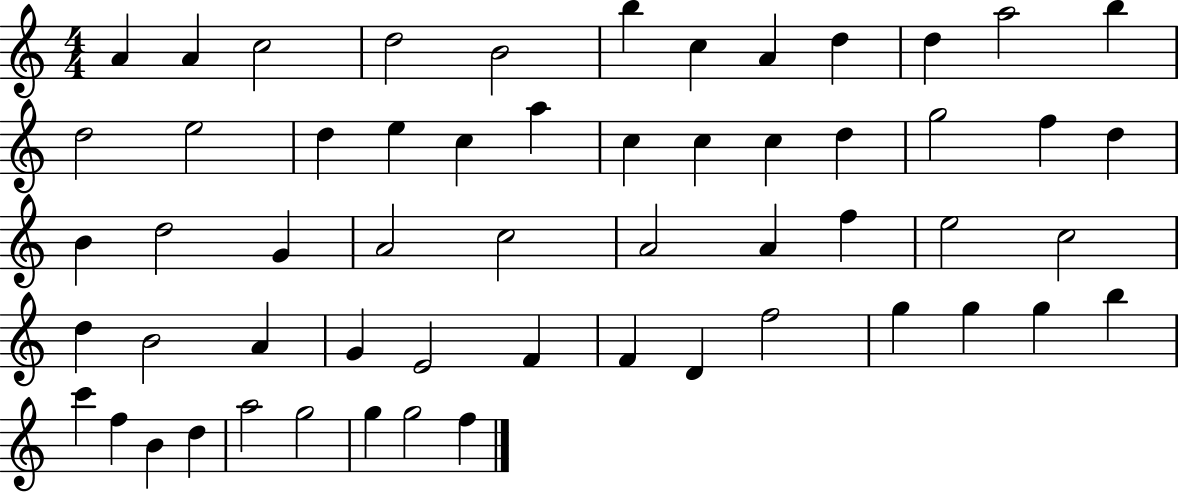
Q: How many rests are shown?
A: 0